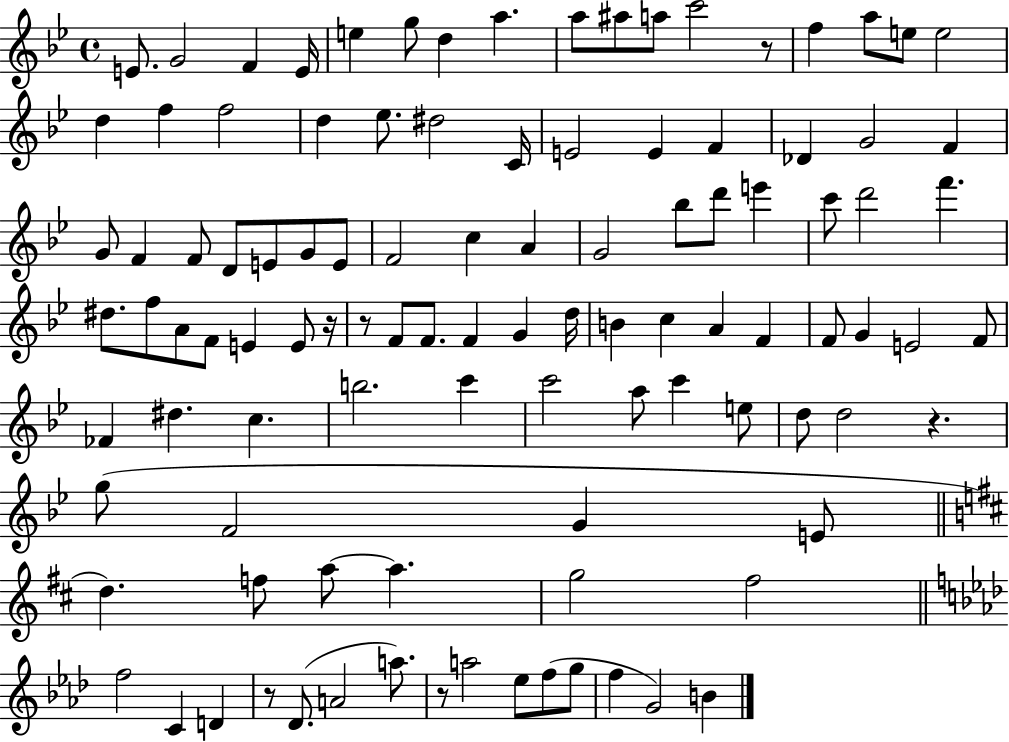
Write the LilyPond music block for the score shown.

{
  \clef treble
  \time 4/4
  \defaultTimeSignature
  \key bes \major
  e'8. g'2 f'4 e'16 | e''4 g''8 d''4 a''4. | a''8 ais''8 a''8 c'''2 r8 | f''4 a''8 e''8 e''2 | \break d''4 f''4 f''2 | d''4 ees''8. dis''2 c'16 | e'2 e'4 f'4 | des'4 g'2 f'4 | \break g'8 f'4 f'8 d'8 e'8 g'8 e'8 | f'2 c''4 a'4 | g'2 bes''8 d'''8 e'''4 | c'''8 d'''2 f'''4. | \break dis''8. f''8 a'8 f'8 e'4 e'8 r16 | r8 f'8 f'8. f'4 g'4 d''16 | b'4 c''4 a'4 f'4 | f'8 g'4 e'2 f'8 | \break fes'4 dis''4. c''4. | b''2. c'''4 | c'''2 a''8 c'''4 e''8 | d''8 d''2 r4. | \break g''8( f'2 g'4 e'8 | \bar "||" \break \key d \major d''4.) f''8 a''8~ a''4. | g''2 fis''2 | \bar "||" \break \key aes \major f''2 c'4 d'4 | r8 des'8.( a'2 a''8.) | r8 a''2 ees''8 f''8( g''8 | f''4 g'2) b'4 | \break \bar "|."
}